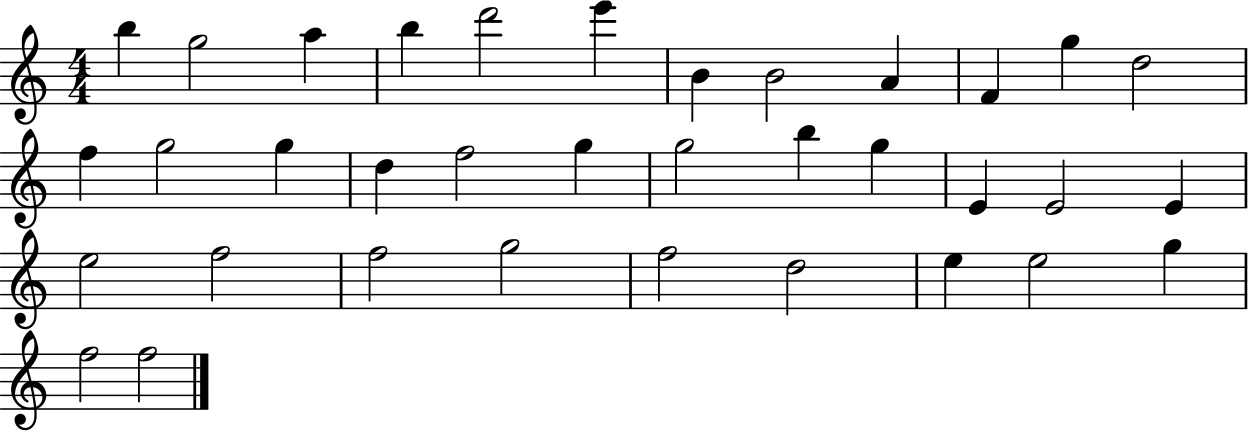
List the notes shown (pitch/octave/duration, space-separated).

B5/q G5/h A5/q B5/q D6/h E6/q B4/q B4/h A4/q F4/q G5/q D5/h F5/q G5/h G5/q D5/q F5/h G5/q G5/h B5/q G5/q E4/q E4/h E4/q E5/h F5/h F5/h G5/h F5/h D5/h E5/q E5/h G5/q F5/h F5/h